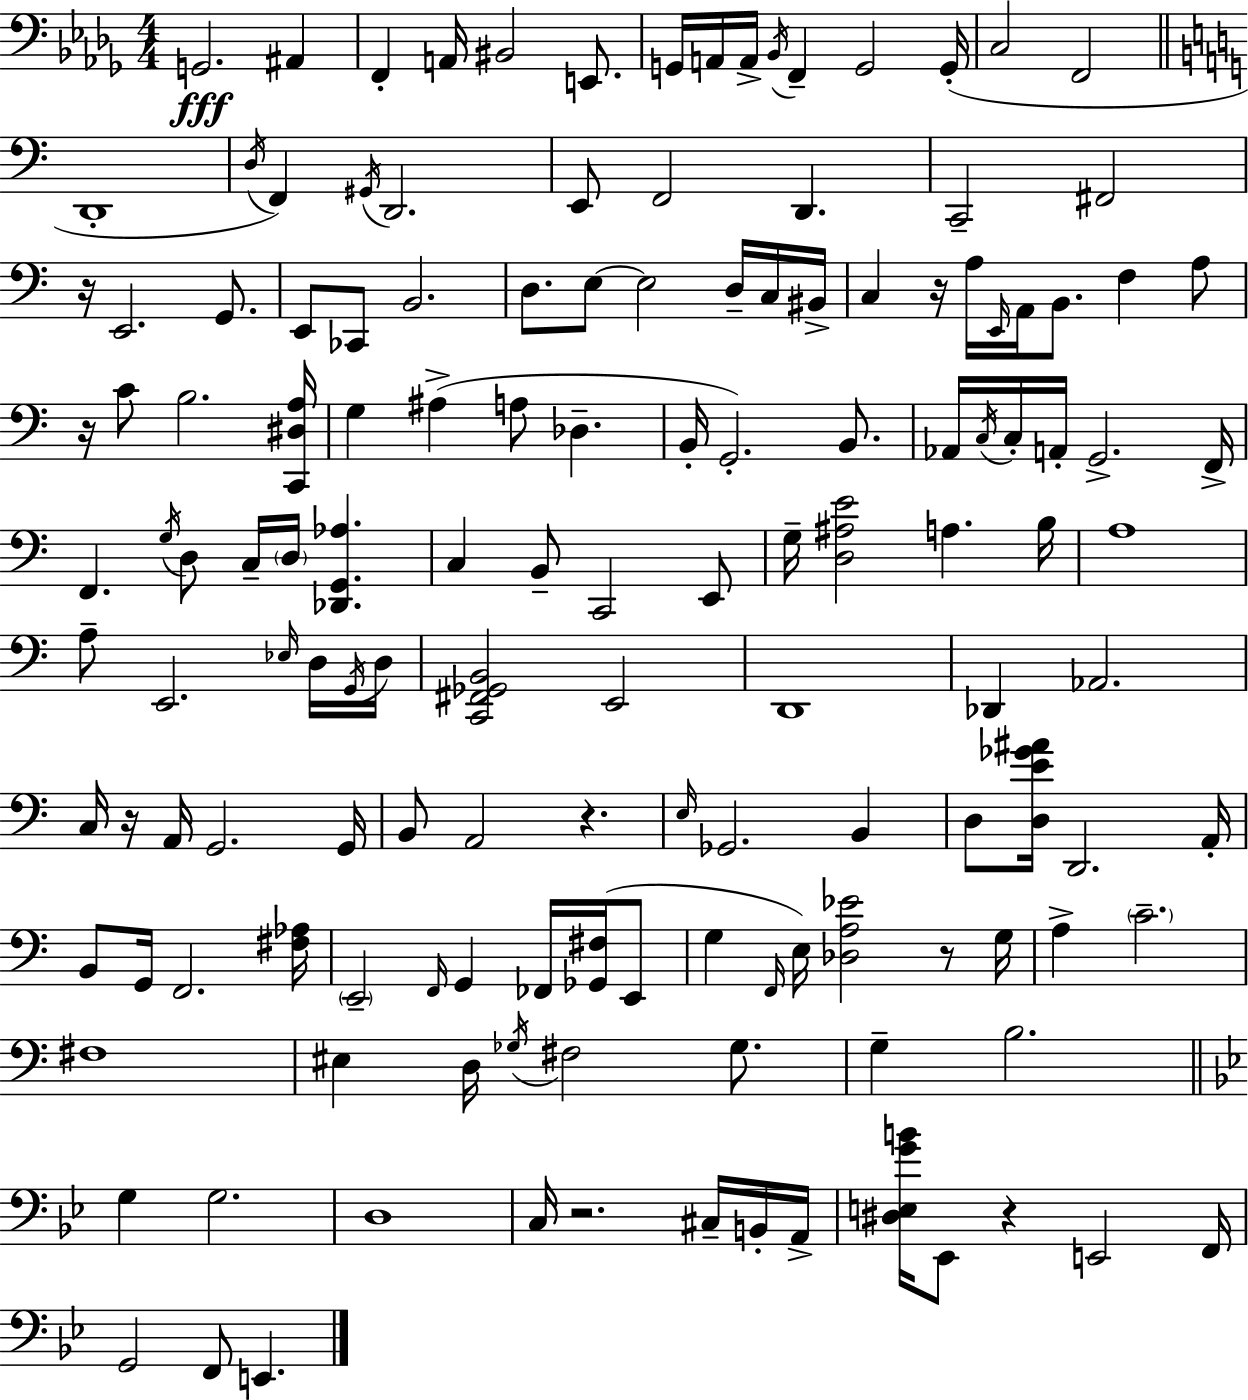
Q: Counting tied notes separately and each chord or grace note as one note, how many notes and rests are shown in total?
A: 145